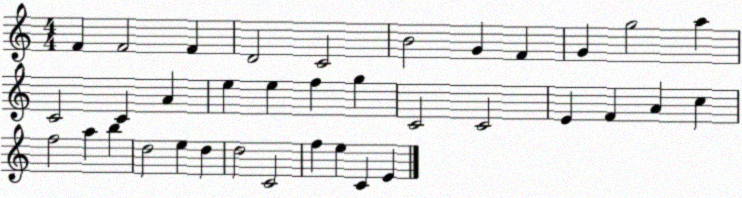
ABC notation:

X:1
T:
M:4/4
L:1/8
K:C
F2 F4 F2 | D4 C4 | B4 G2 F2 | G2 g4 a2 |
C4 C2 A2 | e2 e2 f2 g2 | C4 C4 | E2 F2 A2 c2 |
f4 a2 b2 | d4 e2 d2 | d4 C4 | f2 e2 C2 E2 |]